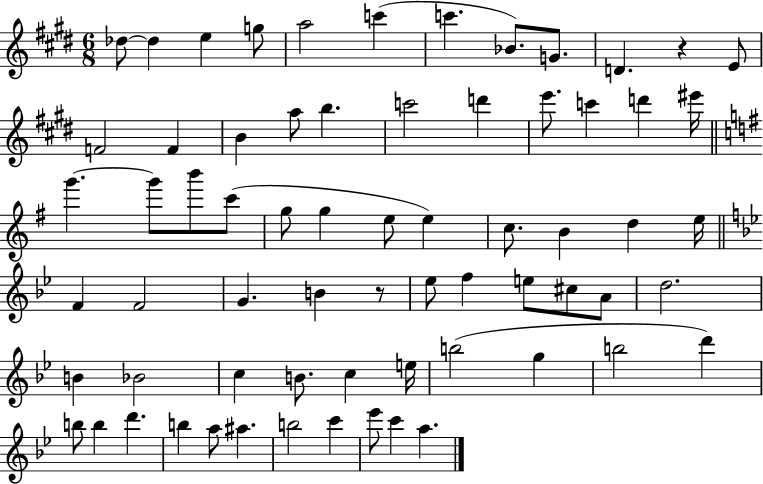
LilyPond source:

{
  \clef treble
  \numericTimeSignature
  \time 6/8
  \key e \major
  des''8~ des''4 e''4 g''8 | a''2 c'''4( | c'''4. bes'8.) g'8. | d'4. r4 e'8 | \break f'2 f'4 | b'4 a''8 b''4. | c'''2 d'''4 | e'''8. c'''4 d'''4 eis'''16 | \break \bar "||" \break \key e \minor g'''4.~ g'''8 b'''8 c'''8( | g''8 g''4 e''8 e''4) | c''8. b'4 d''4 e''16 | \bar "||" \break \key g \minor f'4 f'2 | g'4. b'4 r8 | ees''8 f''4 e''8 cis''8 a'8 | d''2. | \break b'4 bes'2 | c''4 b'8. c''4 e''16 | b''2( g''4 | b''2 d'''4) | \break b''8 b''4 d'''4. | b''4 a''8 ais''4. | b''2 c'''4 | ees'''8 c'''4 a''4. | \break \bar "|."
}